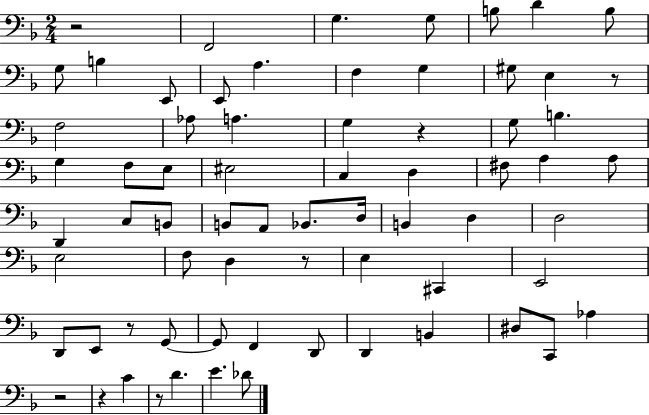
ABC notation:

X:1
T:
M:2/4
L:1/8
K:F clef=bass
z4 | F,,4 | G,3 G, | =B, D2 =B, |
G, =B,2 E,, | E,, A,3 | F,2 G,2 | ^G, E,2 z |
F,4 | _A, =A,3 | G,2 z2 | G, =B,3 |
G,2 F, E, | ^E,4 | C,2 D,2 | ^F, A,2 A, |
D,,2 C, =B,, | =B,, A,, _B,,3/2 D,/2 | =B,,2 D,2 | D,4 |
E,4 | F, D,2 z | E,2 ^C,,2 | E,,4 |
D,, E,, z G,,- | G,, F,,2 D,, | D,,2 =B,,2 | ^D, C,, _A,2 |
z4 | z2 C2 | z D3 | E3 _D |]